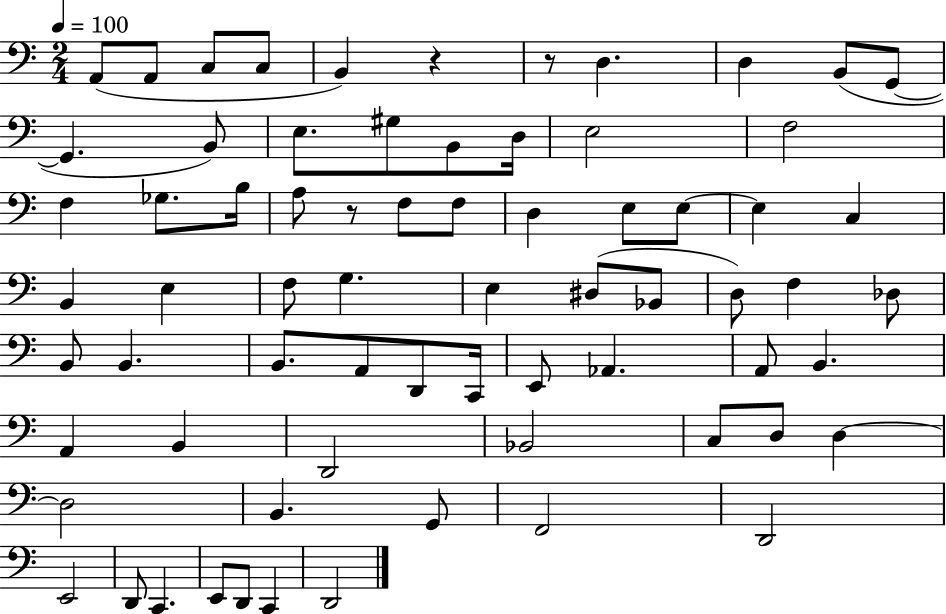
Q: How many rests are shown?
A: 3